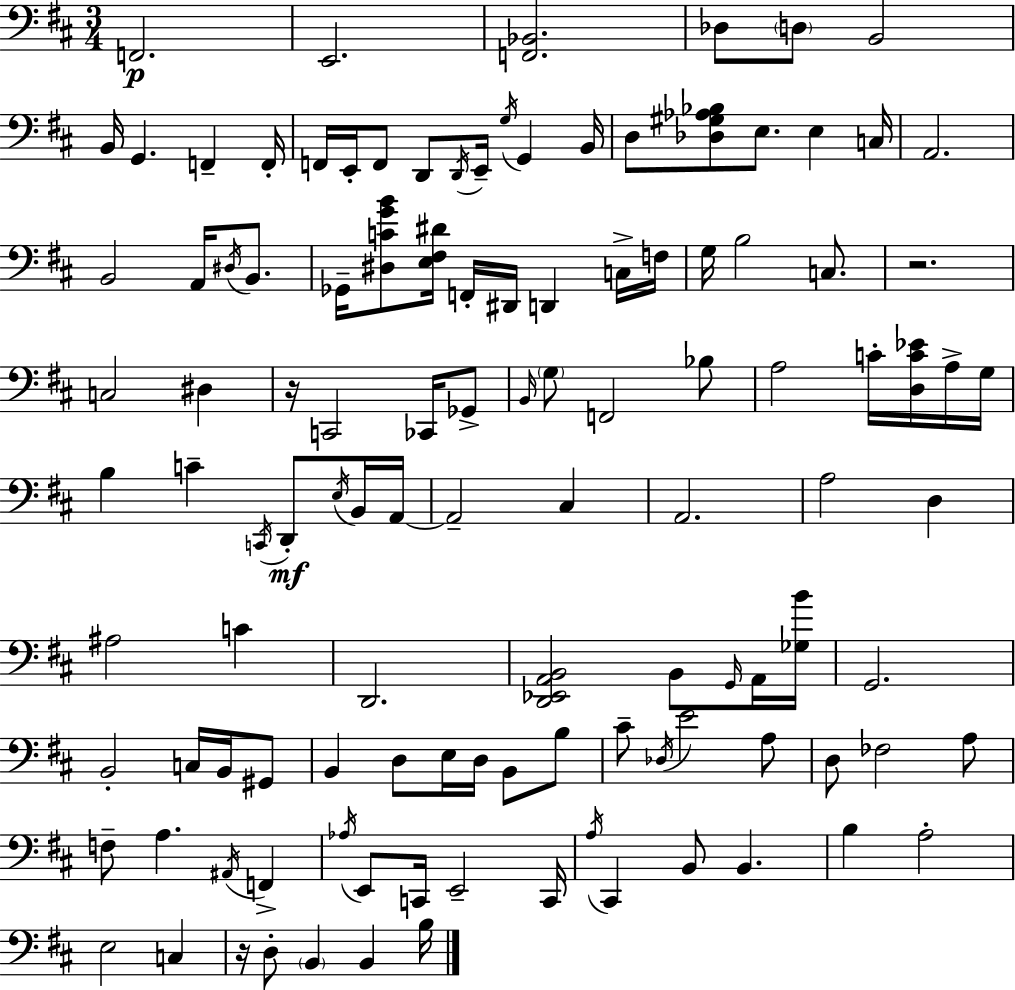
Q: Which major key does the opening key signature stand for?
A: D major